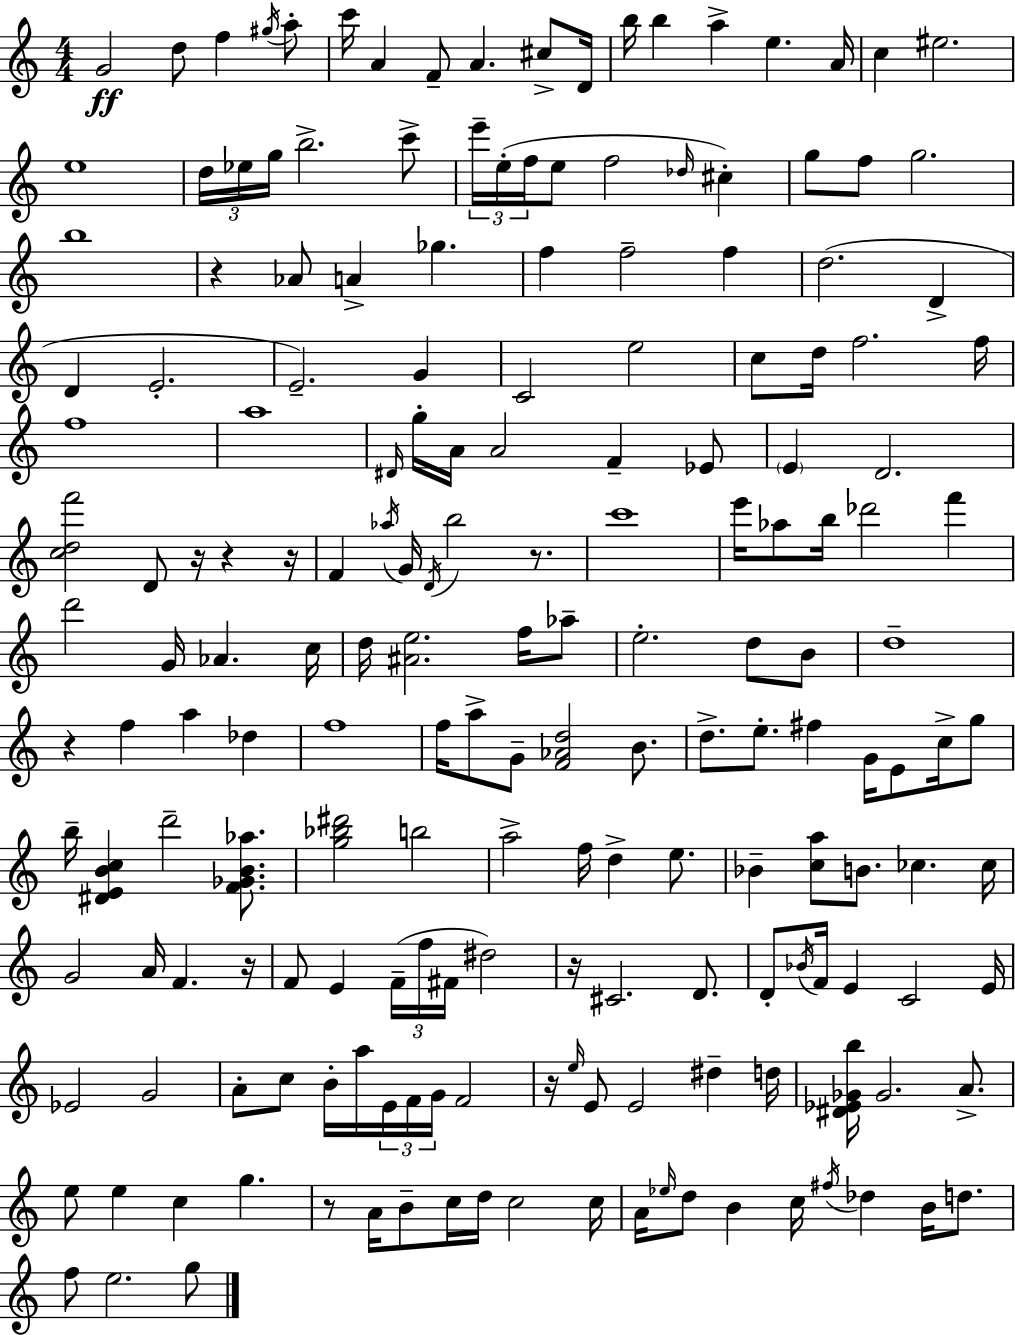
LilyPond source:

{
  \clef treble
  \numericTimeSignature
  \time 4/4
  \key a \minor
  g'2\ff d''8 f''4 \acciaccatura { gis''16 } a''8-. | c'''16 a'4 f'8-- a'4. cis''8-> d'16 | b''16 b''4 a''4-> e''4. a'16 | c''4 eis''2. | \break e''1 | \tuplet 3/2 { d''16 ees''16 g''16 } b''2.-> c'''8-> | \tuplet 3/2 { e'''16-- e''16-.( f''16 } e''8 f''2 \grace { des''16 } cis''4-.) | g''8 f''8 g''2. | \break b''1 | r4 aes'8 a'4-> ges''4. | f''4 f''2-- f''4 | d''2.( d'4-> | \break d'4 e'2.-. | e'2.--) g'4 | c'2 e''2 | c''8 d''16 f''2. f''16 | \break f''1 | a''1 | \grace { dis'16 } g''16-. a'16 a'2 f'4-- ees'8 | \parenthesize e'4 d'2. | \break <c'' d'' f'''>2 d'8 r16 r4 r16 | f'4 \acciaccatura { aes''16 } g'16 \acciaccatura { d'16 } b''2 r8. | c'''1 | e'''16 aes''8 b''16 des'''2 f'''4 | \break d'''2 g'16 aes'4. c''16 | d''16 <ais' e''>2. f''16 aes''8-- | e''2.-. d''8 b'8 | d''1-- | \break r4 f''4 a''4 des''4 | f''1 | f''16 a''8-> g'8-- <f' aes' d''>2 b'8. | d''8.-> e''8.-. fis''4 g'16 e'8 c''16-> g''8 | \break b''16-- <dis' e' b' c''>4 d'''2-- <f' ges' b' aes''>8. | <g'' bes'' dis'''>2 b''2 | a''2-> f''16 d''4-> e''8. | bes'4-- <c'' a''>8 b'8. ces''4. ces''16 | \break g'2 a'16 f'4. r16 | f'8 e'4 \tuplet 3/2 { f'16--( f''16 fis'16 } dis''2) | r16 cis'2. d'8. | d'8-. \acciaccatura { bes'16 } f'16 e'4 c'2 e'16 | \break ees'2 g'2 | a'8-. c''8 b'16-. a''16 \tuplet 3/2 { e'16 f'16 g'16 } f'2 | r16 \grace { e''16 } e'8 e'2 dis''4-- d''16 | <dis' ees' ges' b''>16 ges'2. a'8.-> | \break e''8 e''4 c''4 g''4. | r8 a'16 b'8-- c''16 d''16 c''2 c''16 | a'16 \grace { ees''16 } d''8 b'4 c''16 \acciaccatura { fis''16 } des''4 b'16 d''8. | f''8 e''2. g''8 | \break \bar "|."
}